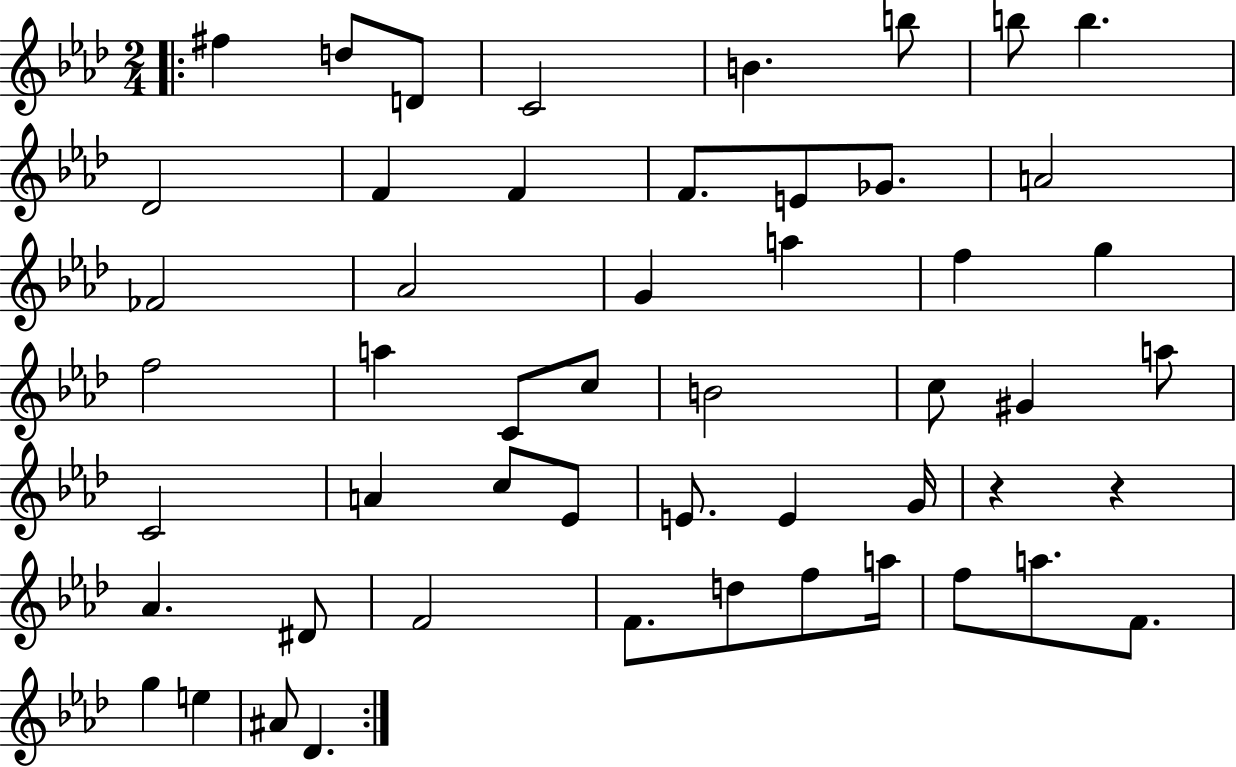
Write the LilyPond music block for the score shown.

{
  \clef treble
  \numericTimeSignature
  \time 2/4
  \key aes \major
  \repeat volta 2 { \bar ".|:" fis''4 d''8 d'8 | c'2 | b'4. b''8 | b''8 b''4. | \break des'2 | f'4 f'4 | f'8. e'8 ges'8. | a'2 | \break fes'2 | aes'2 | g'4 a''4 | f''4 g''4 | \break f''2 | a''4 c'8 c''8 | b'2 | c''8 gis'4 a''8 | \break c'2 | a'4 c''8 ees'8 | e'8. e'4 g'16 | r4 r4 | \break aes'4. dis'8 | f'2 | f'8. d''8 f''8 a''16 | f''8 a''8. f'8. | \break g''4 e''4 | ais'8 des'4. | }
}